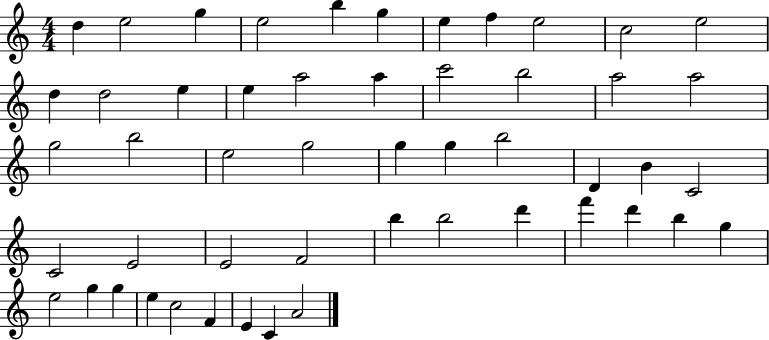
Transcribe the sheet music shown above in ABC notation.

X:1
T:
M:4/4
L:1/8
K:C
d2 e4 g2 | e4 b2 g2 | e2 f2 e4 | c4 e4 |
d2 d4 e2 | e2 a4 a2 | c'4 b4 | a4 a4 |
g4 b4 | e4 g4 | g2 g2 b4 | D2 B2 C4 |
C4 E4 | E4 F4 | b2 b4 d'2 | f'2 d'2 b2 g2 |
e4 g2 g2 | e2 c4 F2 | E2 C2 A4 |]